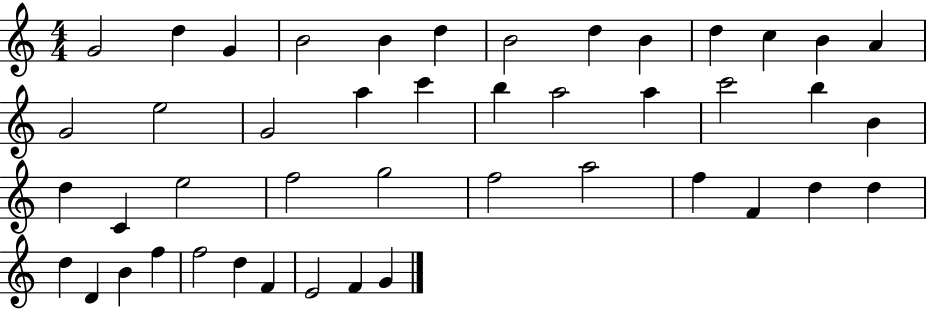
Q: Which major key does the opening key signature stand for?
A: C major